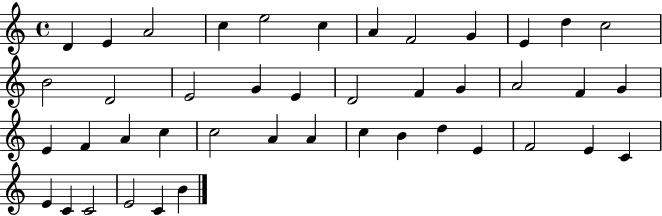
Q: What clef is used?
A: treble